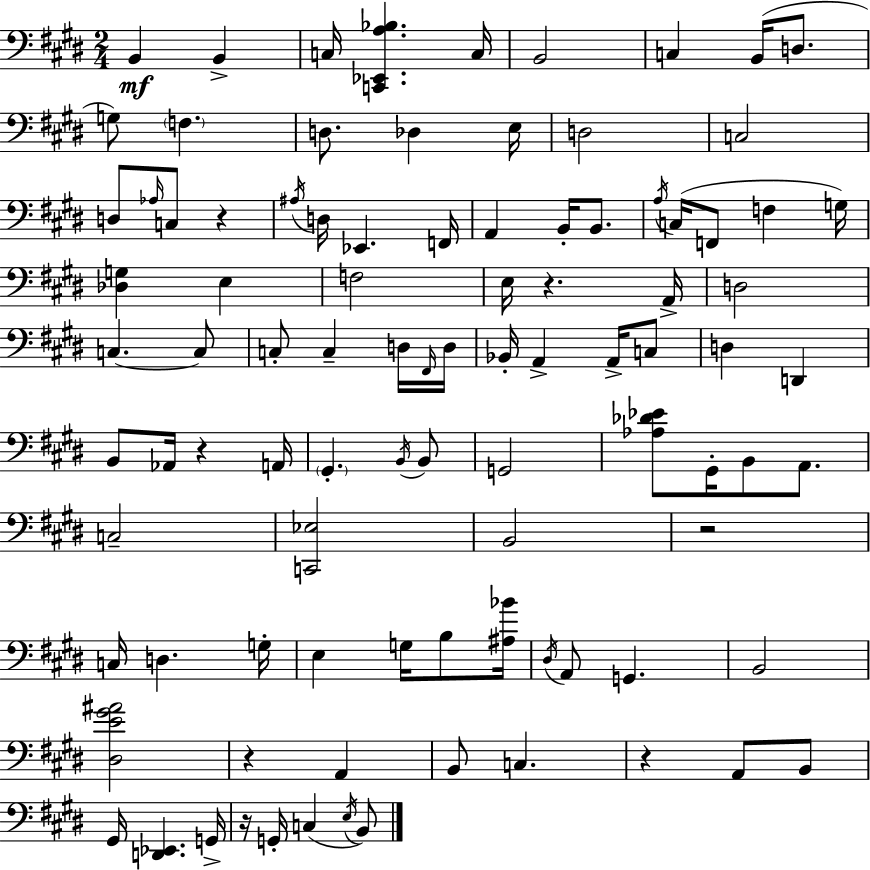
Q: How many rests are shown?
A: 7